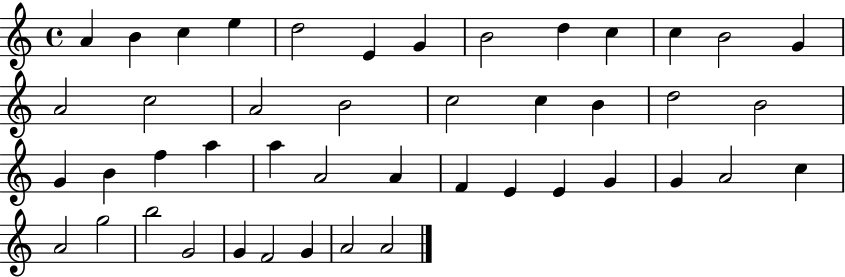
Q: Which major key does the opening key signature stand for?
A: C major